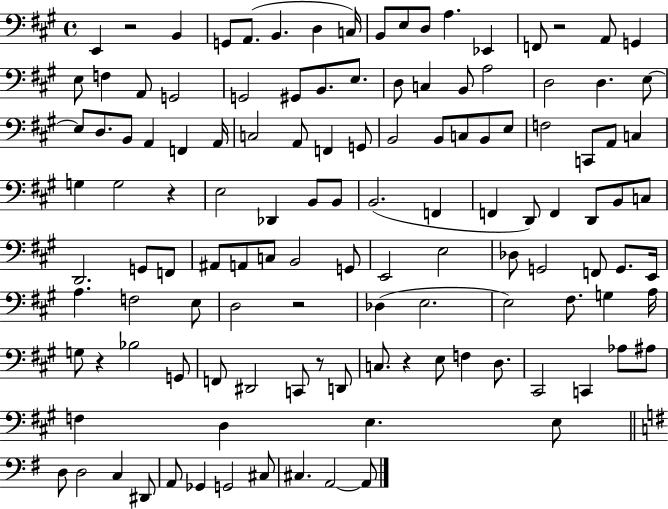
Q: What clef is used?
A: bass